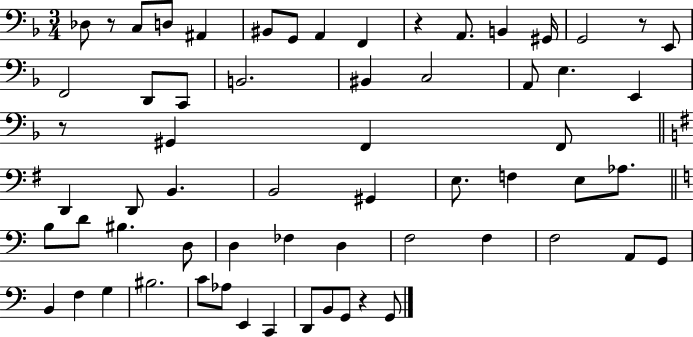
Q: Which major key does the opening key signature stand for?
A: F major